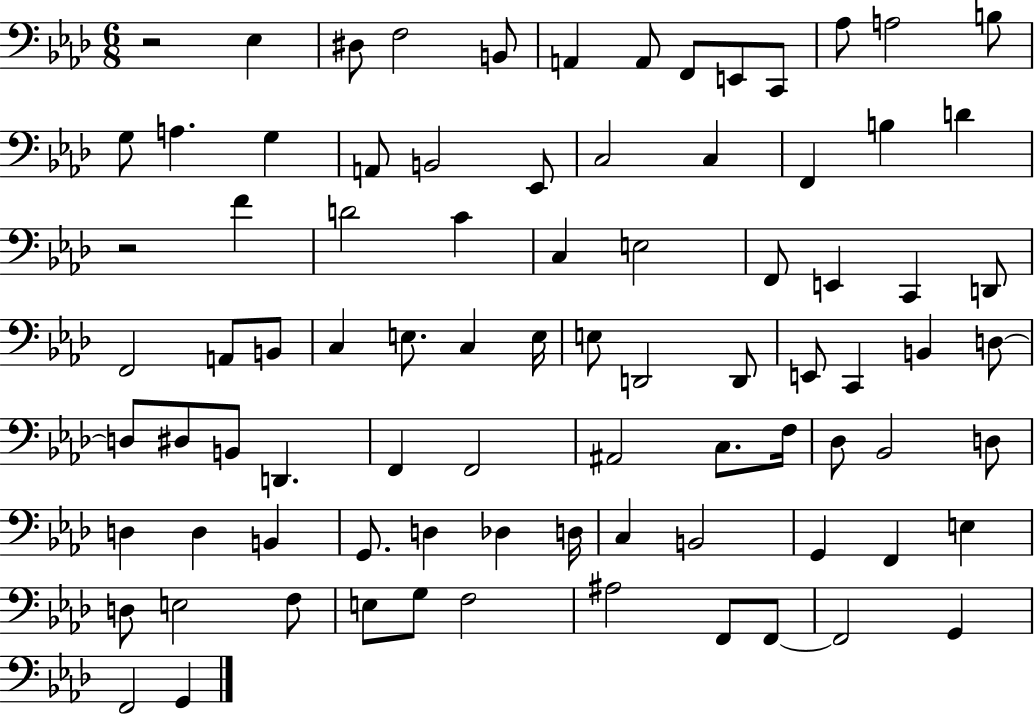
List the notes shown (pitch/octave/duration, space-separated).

R/h Eb3/q D#3/e F3/h B2/e A2/q A2/e F2/e E2/e C2/e Ab3/e A3/h B3/e G3/e A3/q. G3/q A2/e B2/h Eb2/e C3/h C3/q F2/q B3/q D4/q R/h F4/q D4/h C4/q C3/q E3/h F2/e E2/q C2/q D2/e F2/h A2/e B2/e C3/q E3/e. C3/q E3/s E3/e D2/h D2/e E2/e C2/q B2/q D3/e D3/e D#3/e B2/e D2/q. F2/q F2/h A#2/h C3/e. F3/s Db3/e Bb2/h D3/e D3/q D3/q B2/q G2/e. D3/q Db3/q D3/s C3/q B2/h G2/q F2/q E3/q D3/e E3/h F3/e E3/e G3/e F3/h A#3/h F2/e F2/e F2/h G2/q F2/h G2/q